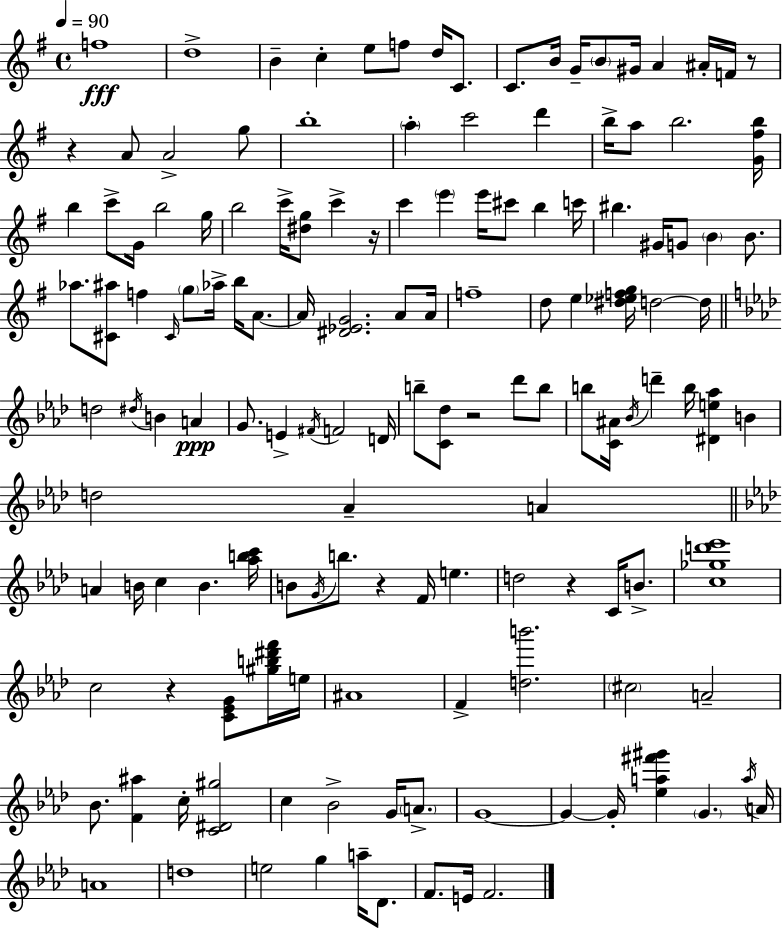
F5/w D5/w B4/q C5/q E5/e F5/e D5/s C4/e. C4/e. B4/s G4/s B4/e G#4/s A4/q A#4/s F4/s R/e R/q A4/e A4/h G5/e B5/w A5/q C6/h D6/q B5/s A5/e B5/h. [G4,F#5,B5]/s B5/q C6/e G4/s B5/h G5/s B5/h C6/s [D#5,G5]/e C6/q R/s C6/q E6/q E6/s C#6/e B5/q C6/s B#5/q. G#4/s G4/e B4/q B4/e. Ab5/e. [C#4,A#5]/e F5/q {C#4/s} G5/e Ab5/s B5/s A4/e. A4/s [D#4,Eb4,G4]/h. A4/e A4/s F5/w D5/e E5/q [D#5,Eb5,F5,G5]/s D5/h D5/s D5/h {D#5/s} B4/q A4/q G4/e. E4/q {F#4/s} F4/h D4/s B5/e [C4,Db5]/e R/h Db6/e B5/e B5/e [C4,A#4]/s {Bb4/s} D6/q B5/s [D#4,E5,Ab5]/q B4/q D5/h Ab4/q A4/q A4/q B4/s C5/q B4/q. [Ab5,B5,C6]/s B4/e {G4/s} B5/e. R/q F4/s E5/q. D5/h R/q C4/s B4/e. [C5,Gb5,D6,Eb6]/w C5/h R/q [C4,Eb4,G4]/e [G#5,B5,D#6,F6]/s E5/s A#4/w F4/q [D5,B6]/h. C#5/h A4/h Bb4/e. [F4,A#5]/q C5/s [C4,D#4,G#5]/h C5/q Bb4/h G4/s A4/e. G4/w G4/q G4/s [Eb5,A5,F#6,G#6]/q G4/q. {A5/s} A4/s A4/w D5/w E5/h G5/q A5/s Db4/e. F4/e. E4/s F4/h.